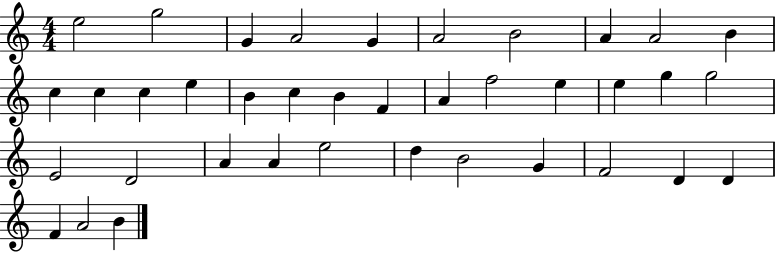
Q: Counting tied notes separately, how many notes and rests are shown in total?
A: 38